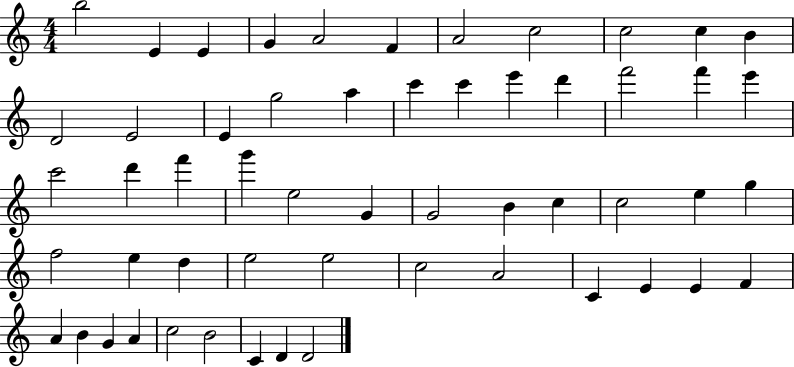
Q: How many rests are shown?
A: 0